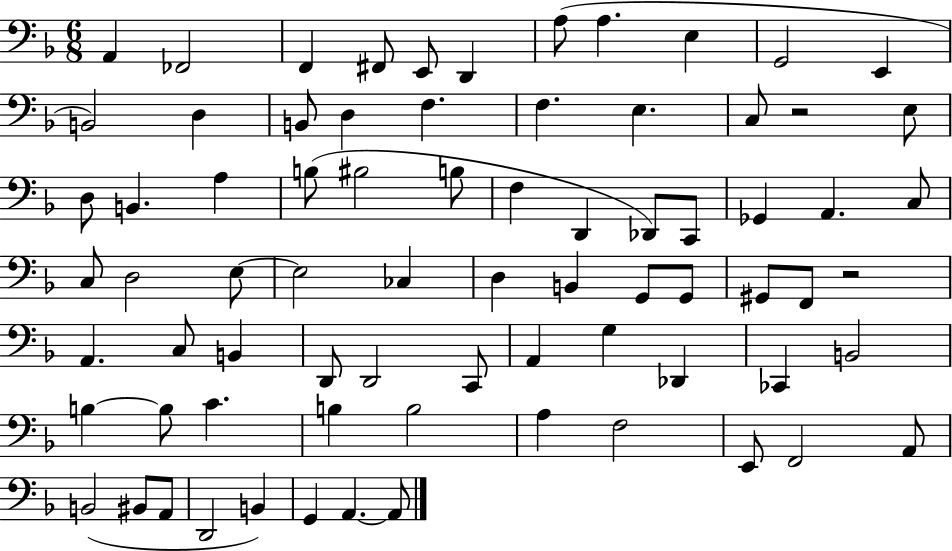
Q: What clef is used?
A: bass